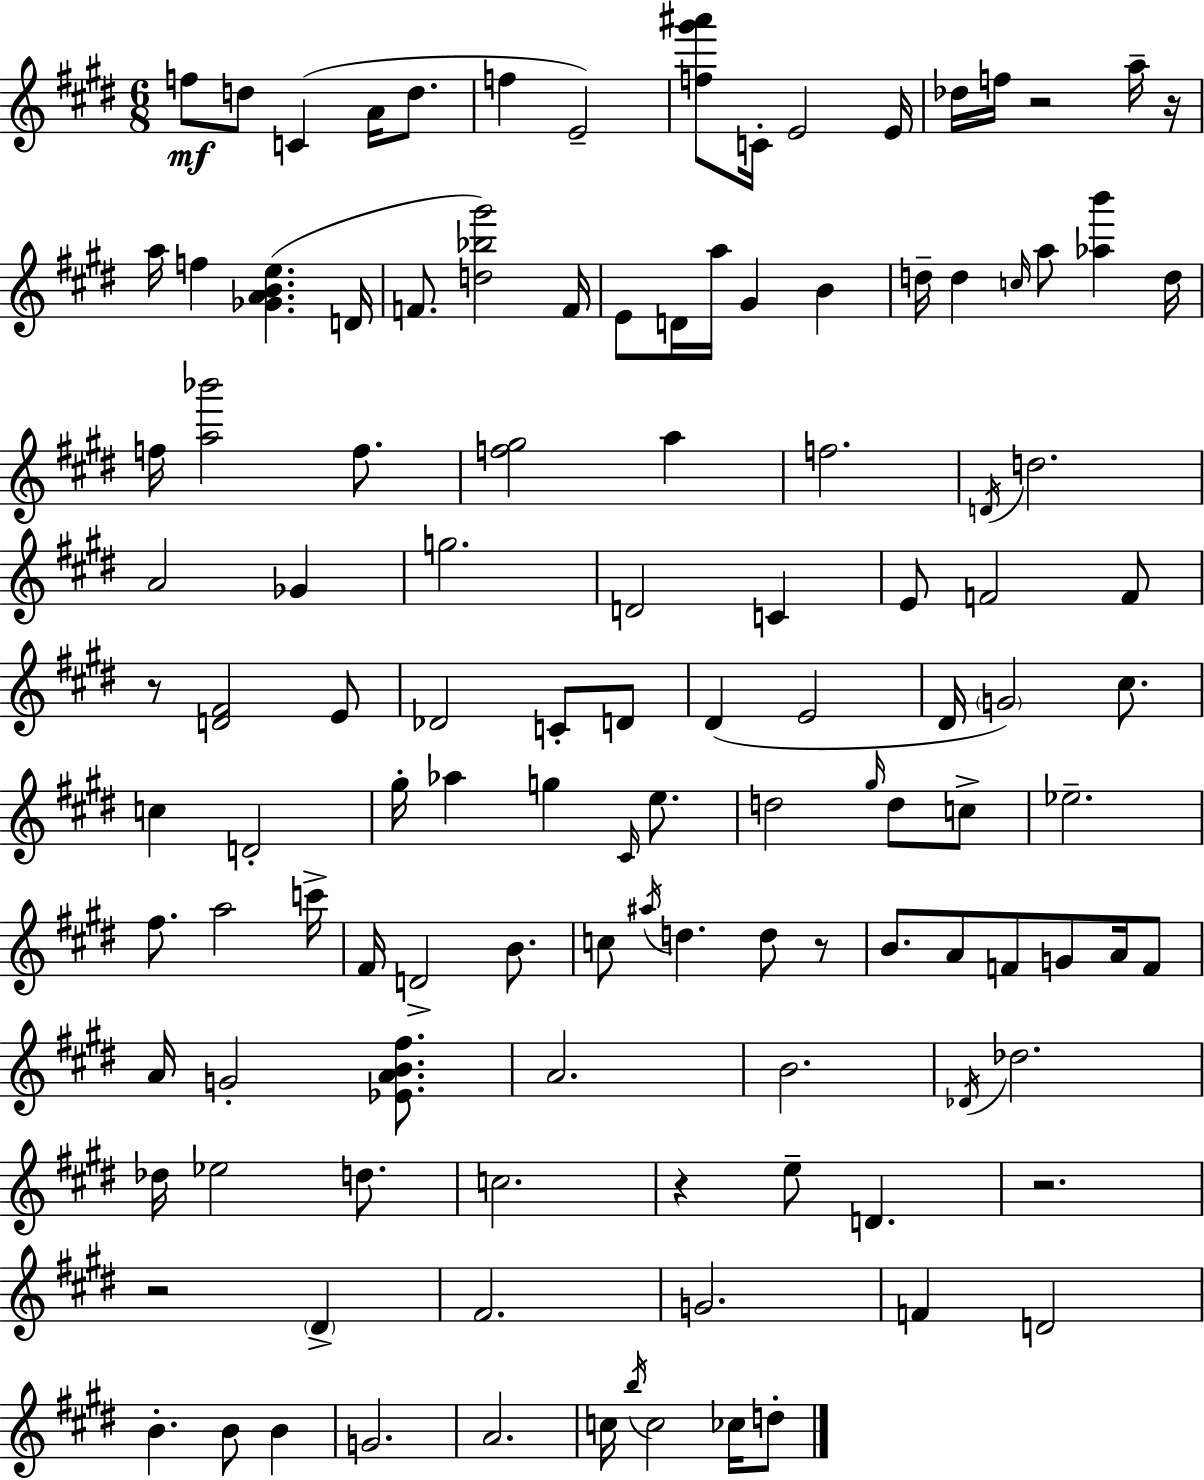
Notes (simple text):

F5/e D5/e C4/q A4/s D5/e. F5/q E4/h [F5,G#6,A#6]/e C4/s E4/h E4/s Db5/s F5/s R/h A5/s R/s A5/s F5/q [Gb4,A4,B4,E5]/q. D4/s F4/e. [D5,Bb5,G#6]/h F4/s E4/e D4/s A5/s G#4/q B4/q D5/s D5/q {C5/s} A5/e [Ab5,B6]/q D5/s F5/s [A5,Bb6]/h F5/e. [F5,G#5]/h A5/q F5/h. {D4/s} D5/h. A4/h Gb4/q G5/h. D4/h C4/q E4/e F4/h F4/e R/e [D4,F#4]/h E4/e Db4/h C4/e D4/e D#4/q E4/h D#4/s G4/h C#5/e. C5/q D4/h G#5/s Ab5/q G5/q {C#4/s} E5/e. D5/h {G#5/s} D5/e C5/e Eb5/h. F#5/e. A5/h C6/s F#4/s D4/h B4/e. C5/e {A#5/s} D5/q. D5/e R/e B4/e. A4/e F4/e G4/e A4/s F4/e A4/s G4/h [Eb4,A4,B4,F#5]/e. A4/h. B4/h. {Db4/s} Db5/h. Db5/s Eb5/h D5/e. C5/h. R/q E5/e D4/q. R/h. R/h D#4/q F#4/h. G4/h. F4/q D4/h B4/q. B4/e B4/q G4/h. A4/h. C5/s {B5/s} C5/h Cb5/s D5/e